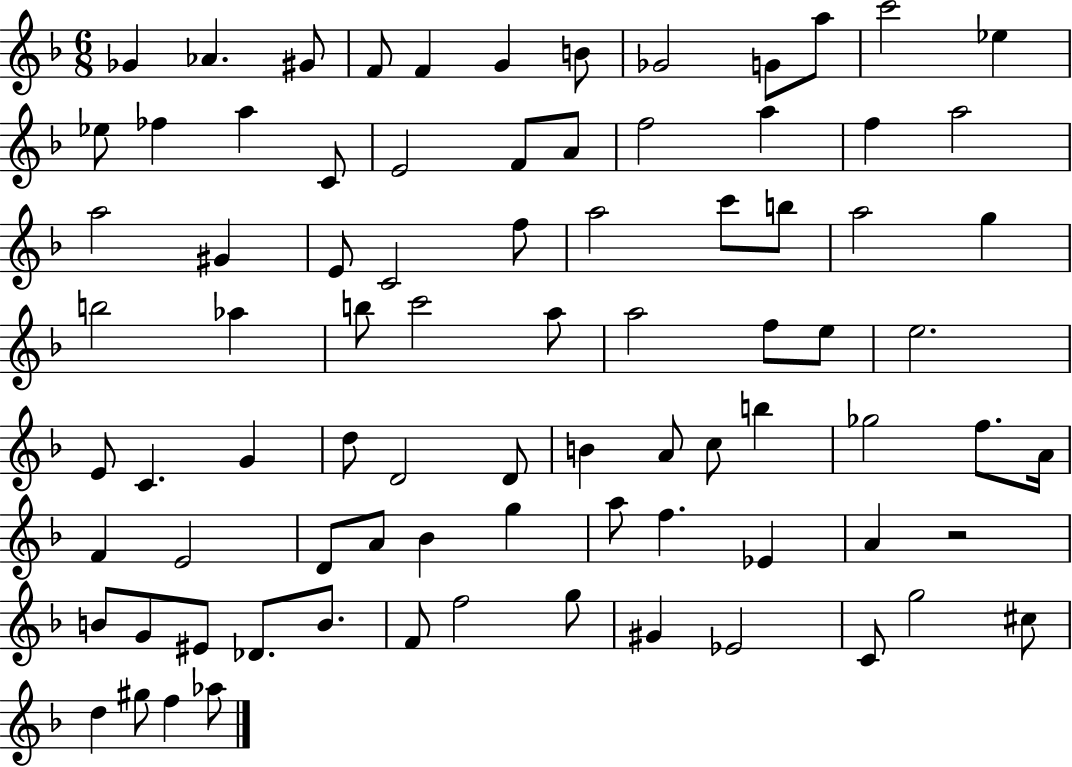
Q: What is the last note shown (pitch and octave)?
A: Ab5